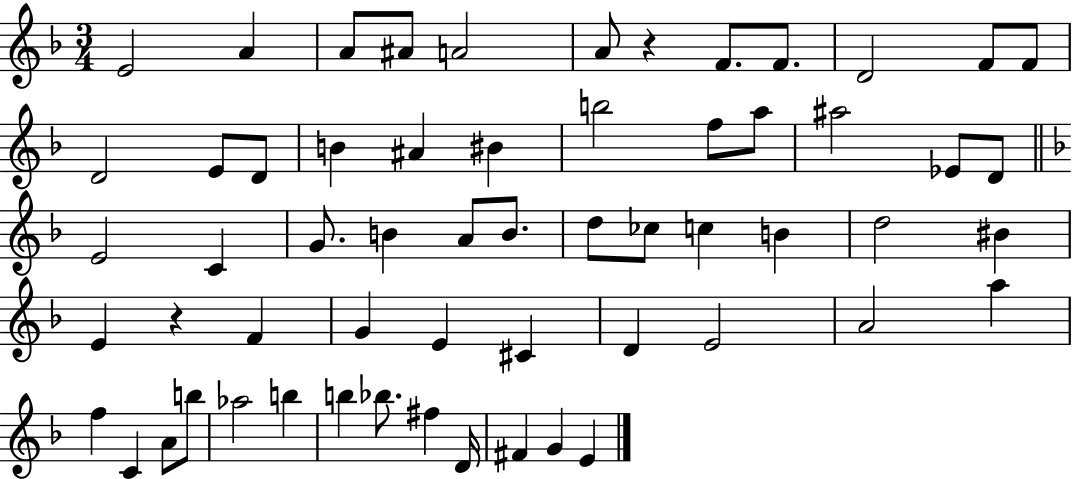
{
  \clef treble
  \numericTimeSignature
  \time 3/4
  \key f \major
  e'2 a'4 | a'8 ais'8 a'2 | a'8 r4 f'8. f'8. | d'2 f'8 f'8 | \break d'2 e'8 d'8 | b'4 ais'4 bis'4 | b''2 f''8 a''8 | ais''2 ees'8 d'8 | \break \bar "||" \break \key f \major e'2 c'4 | g'8. b'4 a'8 b'8. | d''8 ces''8 c''4 b'4 | d''2 bis'4 | \break e'4 r4 f'4 | g'4 e'4 cis'4 | d'4 e'2 | a'2 a''4 | \break f''4 c'4 a'8 b''8 | aes''2 b''4 | b''4 bes''8. fis''4 d'16 | fis'4 g'4 e'4 | \break \bar "|."
}